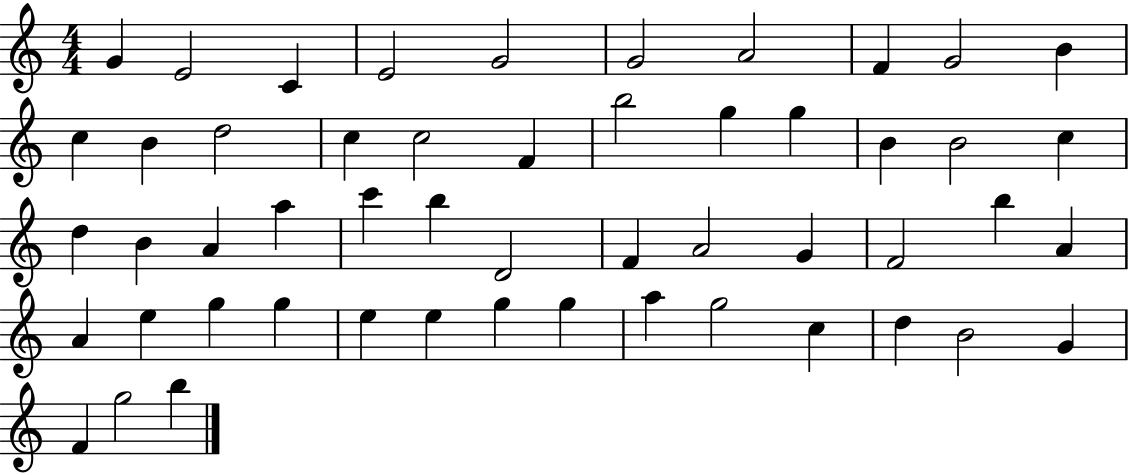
G4/q E4/h C4/q E4/h G4/h G4/h A4/h F4/q G4/h B4/q C5/q B4/q D5/h C5/q C5/h F4/q B5/h G5/q G5/q B4/q B4/h C5/q D5/q B4/q A4/q A5/q C6/q B5/q D4/h F4/q A4/h G4/q F4/h B5/q A4/q A4/q E5/q G5/q G5/q E5/q E5/q G5/q G5/q A5/q G5/h C5/q D5/q B4/h G4/q F4/q G5/h B5/q